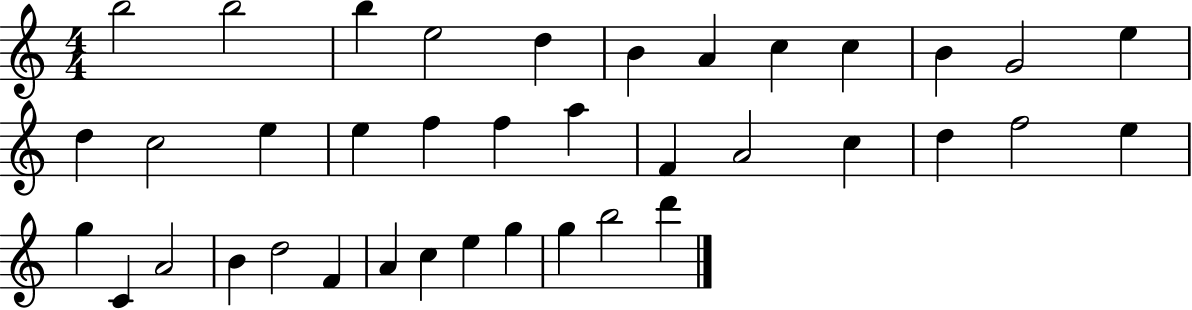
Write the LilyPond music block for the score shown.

{
  \clef treble
  \numericTimeSignature
  \time 4/4
  \key c \major
  b''2 b''2 | b''4 e''2 d''4 | b'4 a'4 c''4 c''4 | b'4 g'2 e''4 | \break d''4 c''2 e''4 | e''4 f''4 f''4 a''4 | f'4 a'2 c''4 | d''4 f''2 e''4 | \break g''4 c'4 a'2 | b'4 d''2 f'4 | a'4 c''4 e''4 g''4 | g''4 b''2 d'''4 | \break \bar "|."
}